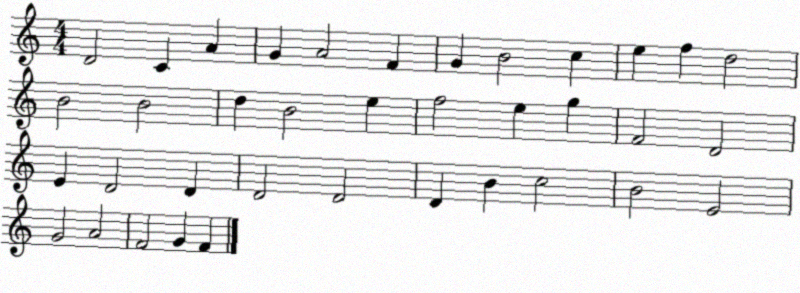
X:1
T:
M:4/4
L:1/8
K:C
D4 C2 A2 | G2 A4 F2 | G2 B4 c2 | e2 f2 d4 |
B4 B4 | d2 B4 e2 | f4 e2 g2 | F4 D4 |
E2 D4 D2 | D4 D4 | D2 B2 c4 | B4 E4 |
G4 A4 | F4 G2 F2 |]